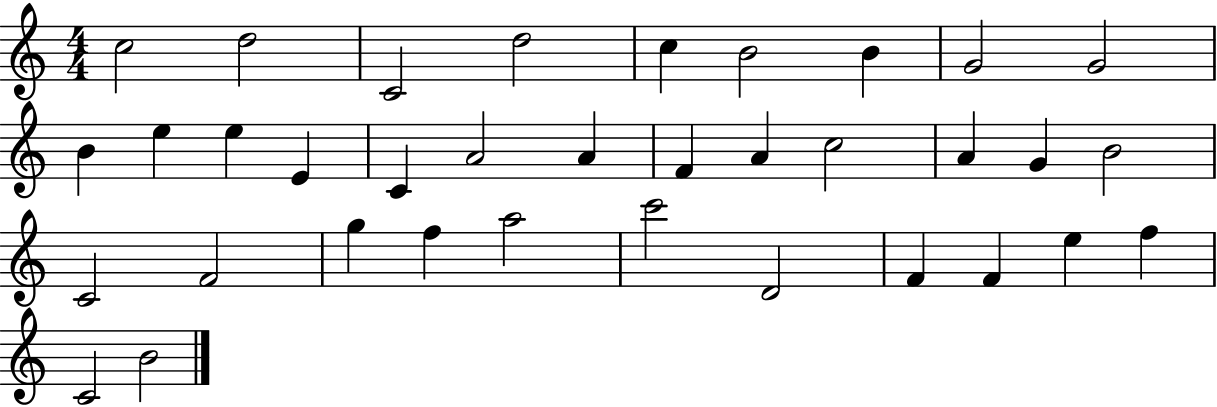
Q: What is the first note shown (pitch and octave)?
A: C5